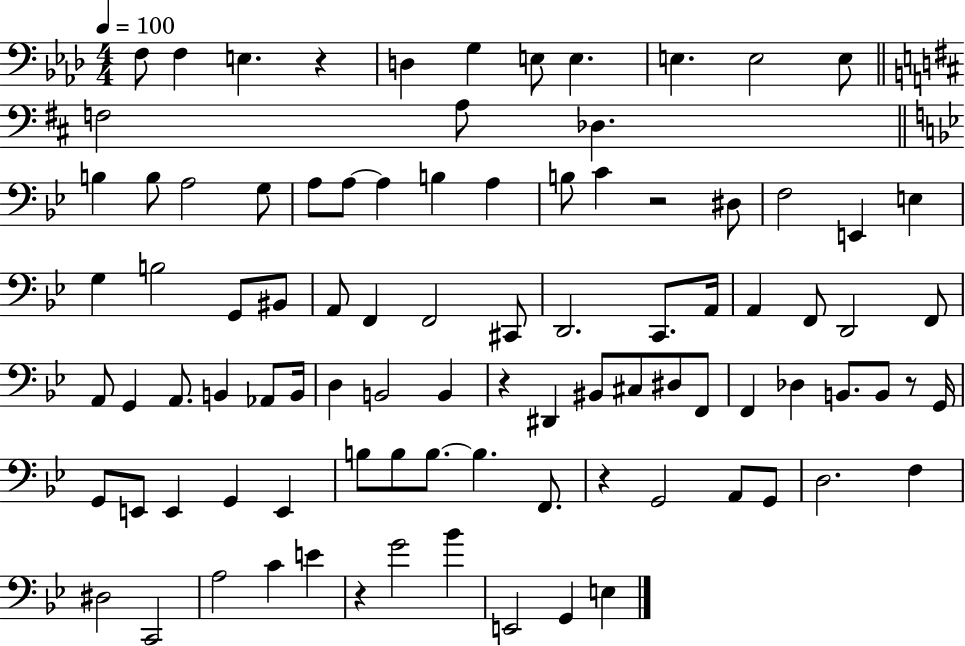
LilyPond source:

{
  \clef bass
  \numericTimeSignature
  \time 4/4
  \key aes \major
  \tempo 4 = 100
  f8 f4 e4. r4 | d4 g4 e8 e4. | e4. e2 e8 | \bar "||" \break \key d \major f2 a8 des4. | \bar "||" \break \key g \minor b4 b8 a2 g8 | a8 a8~ a4 b4 a4 | b8 c'4 r2 dis8 | f2 e,4 e4 | \break g4 b2 g,8 bis,8 | a,8 f,4 f,2 cis,8 | d,2. c,8. a,16 | a,4 f,8 d,2 f,8 | \break a,8 g,4 a,8. b,4 aes,8 b,16 | d4 b,2 b,4 | r4 dis,4 bis,8 cis8 dis8 f,8 | f,4 des4 b,8. b,8 r8 g,16 | \break g,8 e,8 e,4 g,4 e,4 | b8 b8 b8.~ b4. f,8. | r4 g,2 a,8 g,8 | d2. f4 | \break dis2 c,2 | a2 c'4 e'4 | r4 g'2 bes'4 | e,2 g,4 e4 | \break \bar "|."
}